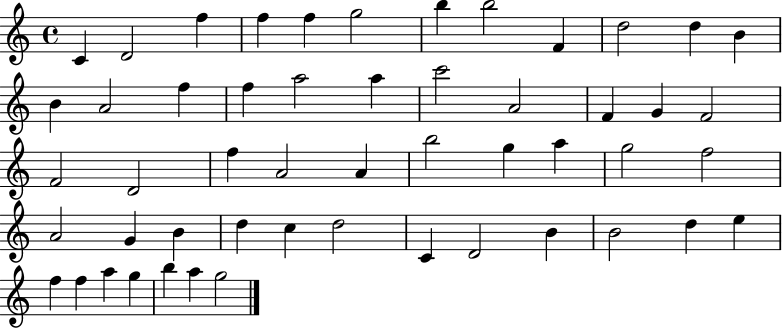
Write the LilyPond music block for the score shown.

{
  \clef treble
  \time 4/4
  \defaultTimeSignature
  \key c \major
  c'4 d'2 f''4 | f''4 f''4 g''2 | b''4 b''2 f'4 | d''2 d''4 b'4 | \break b'4 a'2 f''4 | f''4 a''2 a''4 | c'''2 a'2 | f'4 g'4 f'2 | \break f'2 d'2 | f''4 a'2 a'4 | b''2 g''4 a''4 | g''2 f''2 | \break a'2 g'4 b'4 | d''4 c''4 d''2 | c'4 d'2 b'4 | b'2 d''4 e''4 | \break f''4 f''4 a''4 g''4 | b''4 a''4 g''2 | \bar "|."
}